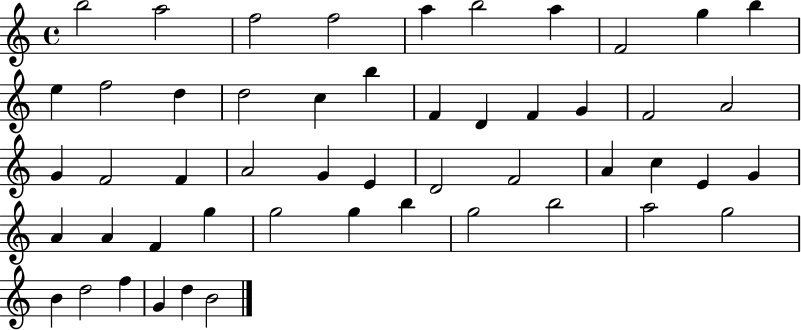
{
  \clef treble
  \time 4/4
  \defaultTimeSignature
  \key c \major
  b''2 a''2 | f''2 f''2 | a''4 b''2 a''4 | f'2 g''4 b''4 | \break e''4 f''2 d''4 | d''2 c''4 b''4 | f'4 d'4 f'4 g'4 | f'2 a'2 | \break g'4 f'2 f'4 | a'2 g'4 e'4 | d'2 f'2 | a'4 c''4 e'4 g'4 | \break a'4 a'4 f'4 g''4 | g''2 g''4 b''4 | g''2 b''2 | a''2 g''2 | \break b'4 d''2 f''4 | g'4 d''4 b'2 | \bar "|."
}